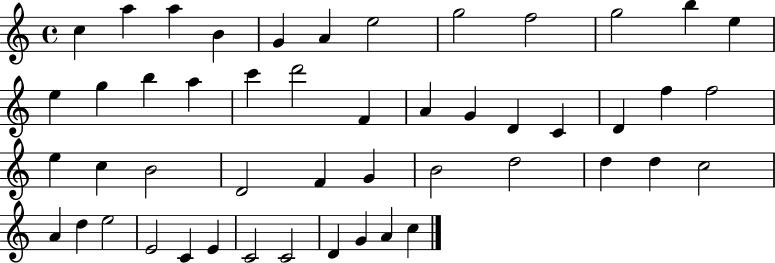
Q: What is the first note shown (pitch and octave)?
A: C5